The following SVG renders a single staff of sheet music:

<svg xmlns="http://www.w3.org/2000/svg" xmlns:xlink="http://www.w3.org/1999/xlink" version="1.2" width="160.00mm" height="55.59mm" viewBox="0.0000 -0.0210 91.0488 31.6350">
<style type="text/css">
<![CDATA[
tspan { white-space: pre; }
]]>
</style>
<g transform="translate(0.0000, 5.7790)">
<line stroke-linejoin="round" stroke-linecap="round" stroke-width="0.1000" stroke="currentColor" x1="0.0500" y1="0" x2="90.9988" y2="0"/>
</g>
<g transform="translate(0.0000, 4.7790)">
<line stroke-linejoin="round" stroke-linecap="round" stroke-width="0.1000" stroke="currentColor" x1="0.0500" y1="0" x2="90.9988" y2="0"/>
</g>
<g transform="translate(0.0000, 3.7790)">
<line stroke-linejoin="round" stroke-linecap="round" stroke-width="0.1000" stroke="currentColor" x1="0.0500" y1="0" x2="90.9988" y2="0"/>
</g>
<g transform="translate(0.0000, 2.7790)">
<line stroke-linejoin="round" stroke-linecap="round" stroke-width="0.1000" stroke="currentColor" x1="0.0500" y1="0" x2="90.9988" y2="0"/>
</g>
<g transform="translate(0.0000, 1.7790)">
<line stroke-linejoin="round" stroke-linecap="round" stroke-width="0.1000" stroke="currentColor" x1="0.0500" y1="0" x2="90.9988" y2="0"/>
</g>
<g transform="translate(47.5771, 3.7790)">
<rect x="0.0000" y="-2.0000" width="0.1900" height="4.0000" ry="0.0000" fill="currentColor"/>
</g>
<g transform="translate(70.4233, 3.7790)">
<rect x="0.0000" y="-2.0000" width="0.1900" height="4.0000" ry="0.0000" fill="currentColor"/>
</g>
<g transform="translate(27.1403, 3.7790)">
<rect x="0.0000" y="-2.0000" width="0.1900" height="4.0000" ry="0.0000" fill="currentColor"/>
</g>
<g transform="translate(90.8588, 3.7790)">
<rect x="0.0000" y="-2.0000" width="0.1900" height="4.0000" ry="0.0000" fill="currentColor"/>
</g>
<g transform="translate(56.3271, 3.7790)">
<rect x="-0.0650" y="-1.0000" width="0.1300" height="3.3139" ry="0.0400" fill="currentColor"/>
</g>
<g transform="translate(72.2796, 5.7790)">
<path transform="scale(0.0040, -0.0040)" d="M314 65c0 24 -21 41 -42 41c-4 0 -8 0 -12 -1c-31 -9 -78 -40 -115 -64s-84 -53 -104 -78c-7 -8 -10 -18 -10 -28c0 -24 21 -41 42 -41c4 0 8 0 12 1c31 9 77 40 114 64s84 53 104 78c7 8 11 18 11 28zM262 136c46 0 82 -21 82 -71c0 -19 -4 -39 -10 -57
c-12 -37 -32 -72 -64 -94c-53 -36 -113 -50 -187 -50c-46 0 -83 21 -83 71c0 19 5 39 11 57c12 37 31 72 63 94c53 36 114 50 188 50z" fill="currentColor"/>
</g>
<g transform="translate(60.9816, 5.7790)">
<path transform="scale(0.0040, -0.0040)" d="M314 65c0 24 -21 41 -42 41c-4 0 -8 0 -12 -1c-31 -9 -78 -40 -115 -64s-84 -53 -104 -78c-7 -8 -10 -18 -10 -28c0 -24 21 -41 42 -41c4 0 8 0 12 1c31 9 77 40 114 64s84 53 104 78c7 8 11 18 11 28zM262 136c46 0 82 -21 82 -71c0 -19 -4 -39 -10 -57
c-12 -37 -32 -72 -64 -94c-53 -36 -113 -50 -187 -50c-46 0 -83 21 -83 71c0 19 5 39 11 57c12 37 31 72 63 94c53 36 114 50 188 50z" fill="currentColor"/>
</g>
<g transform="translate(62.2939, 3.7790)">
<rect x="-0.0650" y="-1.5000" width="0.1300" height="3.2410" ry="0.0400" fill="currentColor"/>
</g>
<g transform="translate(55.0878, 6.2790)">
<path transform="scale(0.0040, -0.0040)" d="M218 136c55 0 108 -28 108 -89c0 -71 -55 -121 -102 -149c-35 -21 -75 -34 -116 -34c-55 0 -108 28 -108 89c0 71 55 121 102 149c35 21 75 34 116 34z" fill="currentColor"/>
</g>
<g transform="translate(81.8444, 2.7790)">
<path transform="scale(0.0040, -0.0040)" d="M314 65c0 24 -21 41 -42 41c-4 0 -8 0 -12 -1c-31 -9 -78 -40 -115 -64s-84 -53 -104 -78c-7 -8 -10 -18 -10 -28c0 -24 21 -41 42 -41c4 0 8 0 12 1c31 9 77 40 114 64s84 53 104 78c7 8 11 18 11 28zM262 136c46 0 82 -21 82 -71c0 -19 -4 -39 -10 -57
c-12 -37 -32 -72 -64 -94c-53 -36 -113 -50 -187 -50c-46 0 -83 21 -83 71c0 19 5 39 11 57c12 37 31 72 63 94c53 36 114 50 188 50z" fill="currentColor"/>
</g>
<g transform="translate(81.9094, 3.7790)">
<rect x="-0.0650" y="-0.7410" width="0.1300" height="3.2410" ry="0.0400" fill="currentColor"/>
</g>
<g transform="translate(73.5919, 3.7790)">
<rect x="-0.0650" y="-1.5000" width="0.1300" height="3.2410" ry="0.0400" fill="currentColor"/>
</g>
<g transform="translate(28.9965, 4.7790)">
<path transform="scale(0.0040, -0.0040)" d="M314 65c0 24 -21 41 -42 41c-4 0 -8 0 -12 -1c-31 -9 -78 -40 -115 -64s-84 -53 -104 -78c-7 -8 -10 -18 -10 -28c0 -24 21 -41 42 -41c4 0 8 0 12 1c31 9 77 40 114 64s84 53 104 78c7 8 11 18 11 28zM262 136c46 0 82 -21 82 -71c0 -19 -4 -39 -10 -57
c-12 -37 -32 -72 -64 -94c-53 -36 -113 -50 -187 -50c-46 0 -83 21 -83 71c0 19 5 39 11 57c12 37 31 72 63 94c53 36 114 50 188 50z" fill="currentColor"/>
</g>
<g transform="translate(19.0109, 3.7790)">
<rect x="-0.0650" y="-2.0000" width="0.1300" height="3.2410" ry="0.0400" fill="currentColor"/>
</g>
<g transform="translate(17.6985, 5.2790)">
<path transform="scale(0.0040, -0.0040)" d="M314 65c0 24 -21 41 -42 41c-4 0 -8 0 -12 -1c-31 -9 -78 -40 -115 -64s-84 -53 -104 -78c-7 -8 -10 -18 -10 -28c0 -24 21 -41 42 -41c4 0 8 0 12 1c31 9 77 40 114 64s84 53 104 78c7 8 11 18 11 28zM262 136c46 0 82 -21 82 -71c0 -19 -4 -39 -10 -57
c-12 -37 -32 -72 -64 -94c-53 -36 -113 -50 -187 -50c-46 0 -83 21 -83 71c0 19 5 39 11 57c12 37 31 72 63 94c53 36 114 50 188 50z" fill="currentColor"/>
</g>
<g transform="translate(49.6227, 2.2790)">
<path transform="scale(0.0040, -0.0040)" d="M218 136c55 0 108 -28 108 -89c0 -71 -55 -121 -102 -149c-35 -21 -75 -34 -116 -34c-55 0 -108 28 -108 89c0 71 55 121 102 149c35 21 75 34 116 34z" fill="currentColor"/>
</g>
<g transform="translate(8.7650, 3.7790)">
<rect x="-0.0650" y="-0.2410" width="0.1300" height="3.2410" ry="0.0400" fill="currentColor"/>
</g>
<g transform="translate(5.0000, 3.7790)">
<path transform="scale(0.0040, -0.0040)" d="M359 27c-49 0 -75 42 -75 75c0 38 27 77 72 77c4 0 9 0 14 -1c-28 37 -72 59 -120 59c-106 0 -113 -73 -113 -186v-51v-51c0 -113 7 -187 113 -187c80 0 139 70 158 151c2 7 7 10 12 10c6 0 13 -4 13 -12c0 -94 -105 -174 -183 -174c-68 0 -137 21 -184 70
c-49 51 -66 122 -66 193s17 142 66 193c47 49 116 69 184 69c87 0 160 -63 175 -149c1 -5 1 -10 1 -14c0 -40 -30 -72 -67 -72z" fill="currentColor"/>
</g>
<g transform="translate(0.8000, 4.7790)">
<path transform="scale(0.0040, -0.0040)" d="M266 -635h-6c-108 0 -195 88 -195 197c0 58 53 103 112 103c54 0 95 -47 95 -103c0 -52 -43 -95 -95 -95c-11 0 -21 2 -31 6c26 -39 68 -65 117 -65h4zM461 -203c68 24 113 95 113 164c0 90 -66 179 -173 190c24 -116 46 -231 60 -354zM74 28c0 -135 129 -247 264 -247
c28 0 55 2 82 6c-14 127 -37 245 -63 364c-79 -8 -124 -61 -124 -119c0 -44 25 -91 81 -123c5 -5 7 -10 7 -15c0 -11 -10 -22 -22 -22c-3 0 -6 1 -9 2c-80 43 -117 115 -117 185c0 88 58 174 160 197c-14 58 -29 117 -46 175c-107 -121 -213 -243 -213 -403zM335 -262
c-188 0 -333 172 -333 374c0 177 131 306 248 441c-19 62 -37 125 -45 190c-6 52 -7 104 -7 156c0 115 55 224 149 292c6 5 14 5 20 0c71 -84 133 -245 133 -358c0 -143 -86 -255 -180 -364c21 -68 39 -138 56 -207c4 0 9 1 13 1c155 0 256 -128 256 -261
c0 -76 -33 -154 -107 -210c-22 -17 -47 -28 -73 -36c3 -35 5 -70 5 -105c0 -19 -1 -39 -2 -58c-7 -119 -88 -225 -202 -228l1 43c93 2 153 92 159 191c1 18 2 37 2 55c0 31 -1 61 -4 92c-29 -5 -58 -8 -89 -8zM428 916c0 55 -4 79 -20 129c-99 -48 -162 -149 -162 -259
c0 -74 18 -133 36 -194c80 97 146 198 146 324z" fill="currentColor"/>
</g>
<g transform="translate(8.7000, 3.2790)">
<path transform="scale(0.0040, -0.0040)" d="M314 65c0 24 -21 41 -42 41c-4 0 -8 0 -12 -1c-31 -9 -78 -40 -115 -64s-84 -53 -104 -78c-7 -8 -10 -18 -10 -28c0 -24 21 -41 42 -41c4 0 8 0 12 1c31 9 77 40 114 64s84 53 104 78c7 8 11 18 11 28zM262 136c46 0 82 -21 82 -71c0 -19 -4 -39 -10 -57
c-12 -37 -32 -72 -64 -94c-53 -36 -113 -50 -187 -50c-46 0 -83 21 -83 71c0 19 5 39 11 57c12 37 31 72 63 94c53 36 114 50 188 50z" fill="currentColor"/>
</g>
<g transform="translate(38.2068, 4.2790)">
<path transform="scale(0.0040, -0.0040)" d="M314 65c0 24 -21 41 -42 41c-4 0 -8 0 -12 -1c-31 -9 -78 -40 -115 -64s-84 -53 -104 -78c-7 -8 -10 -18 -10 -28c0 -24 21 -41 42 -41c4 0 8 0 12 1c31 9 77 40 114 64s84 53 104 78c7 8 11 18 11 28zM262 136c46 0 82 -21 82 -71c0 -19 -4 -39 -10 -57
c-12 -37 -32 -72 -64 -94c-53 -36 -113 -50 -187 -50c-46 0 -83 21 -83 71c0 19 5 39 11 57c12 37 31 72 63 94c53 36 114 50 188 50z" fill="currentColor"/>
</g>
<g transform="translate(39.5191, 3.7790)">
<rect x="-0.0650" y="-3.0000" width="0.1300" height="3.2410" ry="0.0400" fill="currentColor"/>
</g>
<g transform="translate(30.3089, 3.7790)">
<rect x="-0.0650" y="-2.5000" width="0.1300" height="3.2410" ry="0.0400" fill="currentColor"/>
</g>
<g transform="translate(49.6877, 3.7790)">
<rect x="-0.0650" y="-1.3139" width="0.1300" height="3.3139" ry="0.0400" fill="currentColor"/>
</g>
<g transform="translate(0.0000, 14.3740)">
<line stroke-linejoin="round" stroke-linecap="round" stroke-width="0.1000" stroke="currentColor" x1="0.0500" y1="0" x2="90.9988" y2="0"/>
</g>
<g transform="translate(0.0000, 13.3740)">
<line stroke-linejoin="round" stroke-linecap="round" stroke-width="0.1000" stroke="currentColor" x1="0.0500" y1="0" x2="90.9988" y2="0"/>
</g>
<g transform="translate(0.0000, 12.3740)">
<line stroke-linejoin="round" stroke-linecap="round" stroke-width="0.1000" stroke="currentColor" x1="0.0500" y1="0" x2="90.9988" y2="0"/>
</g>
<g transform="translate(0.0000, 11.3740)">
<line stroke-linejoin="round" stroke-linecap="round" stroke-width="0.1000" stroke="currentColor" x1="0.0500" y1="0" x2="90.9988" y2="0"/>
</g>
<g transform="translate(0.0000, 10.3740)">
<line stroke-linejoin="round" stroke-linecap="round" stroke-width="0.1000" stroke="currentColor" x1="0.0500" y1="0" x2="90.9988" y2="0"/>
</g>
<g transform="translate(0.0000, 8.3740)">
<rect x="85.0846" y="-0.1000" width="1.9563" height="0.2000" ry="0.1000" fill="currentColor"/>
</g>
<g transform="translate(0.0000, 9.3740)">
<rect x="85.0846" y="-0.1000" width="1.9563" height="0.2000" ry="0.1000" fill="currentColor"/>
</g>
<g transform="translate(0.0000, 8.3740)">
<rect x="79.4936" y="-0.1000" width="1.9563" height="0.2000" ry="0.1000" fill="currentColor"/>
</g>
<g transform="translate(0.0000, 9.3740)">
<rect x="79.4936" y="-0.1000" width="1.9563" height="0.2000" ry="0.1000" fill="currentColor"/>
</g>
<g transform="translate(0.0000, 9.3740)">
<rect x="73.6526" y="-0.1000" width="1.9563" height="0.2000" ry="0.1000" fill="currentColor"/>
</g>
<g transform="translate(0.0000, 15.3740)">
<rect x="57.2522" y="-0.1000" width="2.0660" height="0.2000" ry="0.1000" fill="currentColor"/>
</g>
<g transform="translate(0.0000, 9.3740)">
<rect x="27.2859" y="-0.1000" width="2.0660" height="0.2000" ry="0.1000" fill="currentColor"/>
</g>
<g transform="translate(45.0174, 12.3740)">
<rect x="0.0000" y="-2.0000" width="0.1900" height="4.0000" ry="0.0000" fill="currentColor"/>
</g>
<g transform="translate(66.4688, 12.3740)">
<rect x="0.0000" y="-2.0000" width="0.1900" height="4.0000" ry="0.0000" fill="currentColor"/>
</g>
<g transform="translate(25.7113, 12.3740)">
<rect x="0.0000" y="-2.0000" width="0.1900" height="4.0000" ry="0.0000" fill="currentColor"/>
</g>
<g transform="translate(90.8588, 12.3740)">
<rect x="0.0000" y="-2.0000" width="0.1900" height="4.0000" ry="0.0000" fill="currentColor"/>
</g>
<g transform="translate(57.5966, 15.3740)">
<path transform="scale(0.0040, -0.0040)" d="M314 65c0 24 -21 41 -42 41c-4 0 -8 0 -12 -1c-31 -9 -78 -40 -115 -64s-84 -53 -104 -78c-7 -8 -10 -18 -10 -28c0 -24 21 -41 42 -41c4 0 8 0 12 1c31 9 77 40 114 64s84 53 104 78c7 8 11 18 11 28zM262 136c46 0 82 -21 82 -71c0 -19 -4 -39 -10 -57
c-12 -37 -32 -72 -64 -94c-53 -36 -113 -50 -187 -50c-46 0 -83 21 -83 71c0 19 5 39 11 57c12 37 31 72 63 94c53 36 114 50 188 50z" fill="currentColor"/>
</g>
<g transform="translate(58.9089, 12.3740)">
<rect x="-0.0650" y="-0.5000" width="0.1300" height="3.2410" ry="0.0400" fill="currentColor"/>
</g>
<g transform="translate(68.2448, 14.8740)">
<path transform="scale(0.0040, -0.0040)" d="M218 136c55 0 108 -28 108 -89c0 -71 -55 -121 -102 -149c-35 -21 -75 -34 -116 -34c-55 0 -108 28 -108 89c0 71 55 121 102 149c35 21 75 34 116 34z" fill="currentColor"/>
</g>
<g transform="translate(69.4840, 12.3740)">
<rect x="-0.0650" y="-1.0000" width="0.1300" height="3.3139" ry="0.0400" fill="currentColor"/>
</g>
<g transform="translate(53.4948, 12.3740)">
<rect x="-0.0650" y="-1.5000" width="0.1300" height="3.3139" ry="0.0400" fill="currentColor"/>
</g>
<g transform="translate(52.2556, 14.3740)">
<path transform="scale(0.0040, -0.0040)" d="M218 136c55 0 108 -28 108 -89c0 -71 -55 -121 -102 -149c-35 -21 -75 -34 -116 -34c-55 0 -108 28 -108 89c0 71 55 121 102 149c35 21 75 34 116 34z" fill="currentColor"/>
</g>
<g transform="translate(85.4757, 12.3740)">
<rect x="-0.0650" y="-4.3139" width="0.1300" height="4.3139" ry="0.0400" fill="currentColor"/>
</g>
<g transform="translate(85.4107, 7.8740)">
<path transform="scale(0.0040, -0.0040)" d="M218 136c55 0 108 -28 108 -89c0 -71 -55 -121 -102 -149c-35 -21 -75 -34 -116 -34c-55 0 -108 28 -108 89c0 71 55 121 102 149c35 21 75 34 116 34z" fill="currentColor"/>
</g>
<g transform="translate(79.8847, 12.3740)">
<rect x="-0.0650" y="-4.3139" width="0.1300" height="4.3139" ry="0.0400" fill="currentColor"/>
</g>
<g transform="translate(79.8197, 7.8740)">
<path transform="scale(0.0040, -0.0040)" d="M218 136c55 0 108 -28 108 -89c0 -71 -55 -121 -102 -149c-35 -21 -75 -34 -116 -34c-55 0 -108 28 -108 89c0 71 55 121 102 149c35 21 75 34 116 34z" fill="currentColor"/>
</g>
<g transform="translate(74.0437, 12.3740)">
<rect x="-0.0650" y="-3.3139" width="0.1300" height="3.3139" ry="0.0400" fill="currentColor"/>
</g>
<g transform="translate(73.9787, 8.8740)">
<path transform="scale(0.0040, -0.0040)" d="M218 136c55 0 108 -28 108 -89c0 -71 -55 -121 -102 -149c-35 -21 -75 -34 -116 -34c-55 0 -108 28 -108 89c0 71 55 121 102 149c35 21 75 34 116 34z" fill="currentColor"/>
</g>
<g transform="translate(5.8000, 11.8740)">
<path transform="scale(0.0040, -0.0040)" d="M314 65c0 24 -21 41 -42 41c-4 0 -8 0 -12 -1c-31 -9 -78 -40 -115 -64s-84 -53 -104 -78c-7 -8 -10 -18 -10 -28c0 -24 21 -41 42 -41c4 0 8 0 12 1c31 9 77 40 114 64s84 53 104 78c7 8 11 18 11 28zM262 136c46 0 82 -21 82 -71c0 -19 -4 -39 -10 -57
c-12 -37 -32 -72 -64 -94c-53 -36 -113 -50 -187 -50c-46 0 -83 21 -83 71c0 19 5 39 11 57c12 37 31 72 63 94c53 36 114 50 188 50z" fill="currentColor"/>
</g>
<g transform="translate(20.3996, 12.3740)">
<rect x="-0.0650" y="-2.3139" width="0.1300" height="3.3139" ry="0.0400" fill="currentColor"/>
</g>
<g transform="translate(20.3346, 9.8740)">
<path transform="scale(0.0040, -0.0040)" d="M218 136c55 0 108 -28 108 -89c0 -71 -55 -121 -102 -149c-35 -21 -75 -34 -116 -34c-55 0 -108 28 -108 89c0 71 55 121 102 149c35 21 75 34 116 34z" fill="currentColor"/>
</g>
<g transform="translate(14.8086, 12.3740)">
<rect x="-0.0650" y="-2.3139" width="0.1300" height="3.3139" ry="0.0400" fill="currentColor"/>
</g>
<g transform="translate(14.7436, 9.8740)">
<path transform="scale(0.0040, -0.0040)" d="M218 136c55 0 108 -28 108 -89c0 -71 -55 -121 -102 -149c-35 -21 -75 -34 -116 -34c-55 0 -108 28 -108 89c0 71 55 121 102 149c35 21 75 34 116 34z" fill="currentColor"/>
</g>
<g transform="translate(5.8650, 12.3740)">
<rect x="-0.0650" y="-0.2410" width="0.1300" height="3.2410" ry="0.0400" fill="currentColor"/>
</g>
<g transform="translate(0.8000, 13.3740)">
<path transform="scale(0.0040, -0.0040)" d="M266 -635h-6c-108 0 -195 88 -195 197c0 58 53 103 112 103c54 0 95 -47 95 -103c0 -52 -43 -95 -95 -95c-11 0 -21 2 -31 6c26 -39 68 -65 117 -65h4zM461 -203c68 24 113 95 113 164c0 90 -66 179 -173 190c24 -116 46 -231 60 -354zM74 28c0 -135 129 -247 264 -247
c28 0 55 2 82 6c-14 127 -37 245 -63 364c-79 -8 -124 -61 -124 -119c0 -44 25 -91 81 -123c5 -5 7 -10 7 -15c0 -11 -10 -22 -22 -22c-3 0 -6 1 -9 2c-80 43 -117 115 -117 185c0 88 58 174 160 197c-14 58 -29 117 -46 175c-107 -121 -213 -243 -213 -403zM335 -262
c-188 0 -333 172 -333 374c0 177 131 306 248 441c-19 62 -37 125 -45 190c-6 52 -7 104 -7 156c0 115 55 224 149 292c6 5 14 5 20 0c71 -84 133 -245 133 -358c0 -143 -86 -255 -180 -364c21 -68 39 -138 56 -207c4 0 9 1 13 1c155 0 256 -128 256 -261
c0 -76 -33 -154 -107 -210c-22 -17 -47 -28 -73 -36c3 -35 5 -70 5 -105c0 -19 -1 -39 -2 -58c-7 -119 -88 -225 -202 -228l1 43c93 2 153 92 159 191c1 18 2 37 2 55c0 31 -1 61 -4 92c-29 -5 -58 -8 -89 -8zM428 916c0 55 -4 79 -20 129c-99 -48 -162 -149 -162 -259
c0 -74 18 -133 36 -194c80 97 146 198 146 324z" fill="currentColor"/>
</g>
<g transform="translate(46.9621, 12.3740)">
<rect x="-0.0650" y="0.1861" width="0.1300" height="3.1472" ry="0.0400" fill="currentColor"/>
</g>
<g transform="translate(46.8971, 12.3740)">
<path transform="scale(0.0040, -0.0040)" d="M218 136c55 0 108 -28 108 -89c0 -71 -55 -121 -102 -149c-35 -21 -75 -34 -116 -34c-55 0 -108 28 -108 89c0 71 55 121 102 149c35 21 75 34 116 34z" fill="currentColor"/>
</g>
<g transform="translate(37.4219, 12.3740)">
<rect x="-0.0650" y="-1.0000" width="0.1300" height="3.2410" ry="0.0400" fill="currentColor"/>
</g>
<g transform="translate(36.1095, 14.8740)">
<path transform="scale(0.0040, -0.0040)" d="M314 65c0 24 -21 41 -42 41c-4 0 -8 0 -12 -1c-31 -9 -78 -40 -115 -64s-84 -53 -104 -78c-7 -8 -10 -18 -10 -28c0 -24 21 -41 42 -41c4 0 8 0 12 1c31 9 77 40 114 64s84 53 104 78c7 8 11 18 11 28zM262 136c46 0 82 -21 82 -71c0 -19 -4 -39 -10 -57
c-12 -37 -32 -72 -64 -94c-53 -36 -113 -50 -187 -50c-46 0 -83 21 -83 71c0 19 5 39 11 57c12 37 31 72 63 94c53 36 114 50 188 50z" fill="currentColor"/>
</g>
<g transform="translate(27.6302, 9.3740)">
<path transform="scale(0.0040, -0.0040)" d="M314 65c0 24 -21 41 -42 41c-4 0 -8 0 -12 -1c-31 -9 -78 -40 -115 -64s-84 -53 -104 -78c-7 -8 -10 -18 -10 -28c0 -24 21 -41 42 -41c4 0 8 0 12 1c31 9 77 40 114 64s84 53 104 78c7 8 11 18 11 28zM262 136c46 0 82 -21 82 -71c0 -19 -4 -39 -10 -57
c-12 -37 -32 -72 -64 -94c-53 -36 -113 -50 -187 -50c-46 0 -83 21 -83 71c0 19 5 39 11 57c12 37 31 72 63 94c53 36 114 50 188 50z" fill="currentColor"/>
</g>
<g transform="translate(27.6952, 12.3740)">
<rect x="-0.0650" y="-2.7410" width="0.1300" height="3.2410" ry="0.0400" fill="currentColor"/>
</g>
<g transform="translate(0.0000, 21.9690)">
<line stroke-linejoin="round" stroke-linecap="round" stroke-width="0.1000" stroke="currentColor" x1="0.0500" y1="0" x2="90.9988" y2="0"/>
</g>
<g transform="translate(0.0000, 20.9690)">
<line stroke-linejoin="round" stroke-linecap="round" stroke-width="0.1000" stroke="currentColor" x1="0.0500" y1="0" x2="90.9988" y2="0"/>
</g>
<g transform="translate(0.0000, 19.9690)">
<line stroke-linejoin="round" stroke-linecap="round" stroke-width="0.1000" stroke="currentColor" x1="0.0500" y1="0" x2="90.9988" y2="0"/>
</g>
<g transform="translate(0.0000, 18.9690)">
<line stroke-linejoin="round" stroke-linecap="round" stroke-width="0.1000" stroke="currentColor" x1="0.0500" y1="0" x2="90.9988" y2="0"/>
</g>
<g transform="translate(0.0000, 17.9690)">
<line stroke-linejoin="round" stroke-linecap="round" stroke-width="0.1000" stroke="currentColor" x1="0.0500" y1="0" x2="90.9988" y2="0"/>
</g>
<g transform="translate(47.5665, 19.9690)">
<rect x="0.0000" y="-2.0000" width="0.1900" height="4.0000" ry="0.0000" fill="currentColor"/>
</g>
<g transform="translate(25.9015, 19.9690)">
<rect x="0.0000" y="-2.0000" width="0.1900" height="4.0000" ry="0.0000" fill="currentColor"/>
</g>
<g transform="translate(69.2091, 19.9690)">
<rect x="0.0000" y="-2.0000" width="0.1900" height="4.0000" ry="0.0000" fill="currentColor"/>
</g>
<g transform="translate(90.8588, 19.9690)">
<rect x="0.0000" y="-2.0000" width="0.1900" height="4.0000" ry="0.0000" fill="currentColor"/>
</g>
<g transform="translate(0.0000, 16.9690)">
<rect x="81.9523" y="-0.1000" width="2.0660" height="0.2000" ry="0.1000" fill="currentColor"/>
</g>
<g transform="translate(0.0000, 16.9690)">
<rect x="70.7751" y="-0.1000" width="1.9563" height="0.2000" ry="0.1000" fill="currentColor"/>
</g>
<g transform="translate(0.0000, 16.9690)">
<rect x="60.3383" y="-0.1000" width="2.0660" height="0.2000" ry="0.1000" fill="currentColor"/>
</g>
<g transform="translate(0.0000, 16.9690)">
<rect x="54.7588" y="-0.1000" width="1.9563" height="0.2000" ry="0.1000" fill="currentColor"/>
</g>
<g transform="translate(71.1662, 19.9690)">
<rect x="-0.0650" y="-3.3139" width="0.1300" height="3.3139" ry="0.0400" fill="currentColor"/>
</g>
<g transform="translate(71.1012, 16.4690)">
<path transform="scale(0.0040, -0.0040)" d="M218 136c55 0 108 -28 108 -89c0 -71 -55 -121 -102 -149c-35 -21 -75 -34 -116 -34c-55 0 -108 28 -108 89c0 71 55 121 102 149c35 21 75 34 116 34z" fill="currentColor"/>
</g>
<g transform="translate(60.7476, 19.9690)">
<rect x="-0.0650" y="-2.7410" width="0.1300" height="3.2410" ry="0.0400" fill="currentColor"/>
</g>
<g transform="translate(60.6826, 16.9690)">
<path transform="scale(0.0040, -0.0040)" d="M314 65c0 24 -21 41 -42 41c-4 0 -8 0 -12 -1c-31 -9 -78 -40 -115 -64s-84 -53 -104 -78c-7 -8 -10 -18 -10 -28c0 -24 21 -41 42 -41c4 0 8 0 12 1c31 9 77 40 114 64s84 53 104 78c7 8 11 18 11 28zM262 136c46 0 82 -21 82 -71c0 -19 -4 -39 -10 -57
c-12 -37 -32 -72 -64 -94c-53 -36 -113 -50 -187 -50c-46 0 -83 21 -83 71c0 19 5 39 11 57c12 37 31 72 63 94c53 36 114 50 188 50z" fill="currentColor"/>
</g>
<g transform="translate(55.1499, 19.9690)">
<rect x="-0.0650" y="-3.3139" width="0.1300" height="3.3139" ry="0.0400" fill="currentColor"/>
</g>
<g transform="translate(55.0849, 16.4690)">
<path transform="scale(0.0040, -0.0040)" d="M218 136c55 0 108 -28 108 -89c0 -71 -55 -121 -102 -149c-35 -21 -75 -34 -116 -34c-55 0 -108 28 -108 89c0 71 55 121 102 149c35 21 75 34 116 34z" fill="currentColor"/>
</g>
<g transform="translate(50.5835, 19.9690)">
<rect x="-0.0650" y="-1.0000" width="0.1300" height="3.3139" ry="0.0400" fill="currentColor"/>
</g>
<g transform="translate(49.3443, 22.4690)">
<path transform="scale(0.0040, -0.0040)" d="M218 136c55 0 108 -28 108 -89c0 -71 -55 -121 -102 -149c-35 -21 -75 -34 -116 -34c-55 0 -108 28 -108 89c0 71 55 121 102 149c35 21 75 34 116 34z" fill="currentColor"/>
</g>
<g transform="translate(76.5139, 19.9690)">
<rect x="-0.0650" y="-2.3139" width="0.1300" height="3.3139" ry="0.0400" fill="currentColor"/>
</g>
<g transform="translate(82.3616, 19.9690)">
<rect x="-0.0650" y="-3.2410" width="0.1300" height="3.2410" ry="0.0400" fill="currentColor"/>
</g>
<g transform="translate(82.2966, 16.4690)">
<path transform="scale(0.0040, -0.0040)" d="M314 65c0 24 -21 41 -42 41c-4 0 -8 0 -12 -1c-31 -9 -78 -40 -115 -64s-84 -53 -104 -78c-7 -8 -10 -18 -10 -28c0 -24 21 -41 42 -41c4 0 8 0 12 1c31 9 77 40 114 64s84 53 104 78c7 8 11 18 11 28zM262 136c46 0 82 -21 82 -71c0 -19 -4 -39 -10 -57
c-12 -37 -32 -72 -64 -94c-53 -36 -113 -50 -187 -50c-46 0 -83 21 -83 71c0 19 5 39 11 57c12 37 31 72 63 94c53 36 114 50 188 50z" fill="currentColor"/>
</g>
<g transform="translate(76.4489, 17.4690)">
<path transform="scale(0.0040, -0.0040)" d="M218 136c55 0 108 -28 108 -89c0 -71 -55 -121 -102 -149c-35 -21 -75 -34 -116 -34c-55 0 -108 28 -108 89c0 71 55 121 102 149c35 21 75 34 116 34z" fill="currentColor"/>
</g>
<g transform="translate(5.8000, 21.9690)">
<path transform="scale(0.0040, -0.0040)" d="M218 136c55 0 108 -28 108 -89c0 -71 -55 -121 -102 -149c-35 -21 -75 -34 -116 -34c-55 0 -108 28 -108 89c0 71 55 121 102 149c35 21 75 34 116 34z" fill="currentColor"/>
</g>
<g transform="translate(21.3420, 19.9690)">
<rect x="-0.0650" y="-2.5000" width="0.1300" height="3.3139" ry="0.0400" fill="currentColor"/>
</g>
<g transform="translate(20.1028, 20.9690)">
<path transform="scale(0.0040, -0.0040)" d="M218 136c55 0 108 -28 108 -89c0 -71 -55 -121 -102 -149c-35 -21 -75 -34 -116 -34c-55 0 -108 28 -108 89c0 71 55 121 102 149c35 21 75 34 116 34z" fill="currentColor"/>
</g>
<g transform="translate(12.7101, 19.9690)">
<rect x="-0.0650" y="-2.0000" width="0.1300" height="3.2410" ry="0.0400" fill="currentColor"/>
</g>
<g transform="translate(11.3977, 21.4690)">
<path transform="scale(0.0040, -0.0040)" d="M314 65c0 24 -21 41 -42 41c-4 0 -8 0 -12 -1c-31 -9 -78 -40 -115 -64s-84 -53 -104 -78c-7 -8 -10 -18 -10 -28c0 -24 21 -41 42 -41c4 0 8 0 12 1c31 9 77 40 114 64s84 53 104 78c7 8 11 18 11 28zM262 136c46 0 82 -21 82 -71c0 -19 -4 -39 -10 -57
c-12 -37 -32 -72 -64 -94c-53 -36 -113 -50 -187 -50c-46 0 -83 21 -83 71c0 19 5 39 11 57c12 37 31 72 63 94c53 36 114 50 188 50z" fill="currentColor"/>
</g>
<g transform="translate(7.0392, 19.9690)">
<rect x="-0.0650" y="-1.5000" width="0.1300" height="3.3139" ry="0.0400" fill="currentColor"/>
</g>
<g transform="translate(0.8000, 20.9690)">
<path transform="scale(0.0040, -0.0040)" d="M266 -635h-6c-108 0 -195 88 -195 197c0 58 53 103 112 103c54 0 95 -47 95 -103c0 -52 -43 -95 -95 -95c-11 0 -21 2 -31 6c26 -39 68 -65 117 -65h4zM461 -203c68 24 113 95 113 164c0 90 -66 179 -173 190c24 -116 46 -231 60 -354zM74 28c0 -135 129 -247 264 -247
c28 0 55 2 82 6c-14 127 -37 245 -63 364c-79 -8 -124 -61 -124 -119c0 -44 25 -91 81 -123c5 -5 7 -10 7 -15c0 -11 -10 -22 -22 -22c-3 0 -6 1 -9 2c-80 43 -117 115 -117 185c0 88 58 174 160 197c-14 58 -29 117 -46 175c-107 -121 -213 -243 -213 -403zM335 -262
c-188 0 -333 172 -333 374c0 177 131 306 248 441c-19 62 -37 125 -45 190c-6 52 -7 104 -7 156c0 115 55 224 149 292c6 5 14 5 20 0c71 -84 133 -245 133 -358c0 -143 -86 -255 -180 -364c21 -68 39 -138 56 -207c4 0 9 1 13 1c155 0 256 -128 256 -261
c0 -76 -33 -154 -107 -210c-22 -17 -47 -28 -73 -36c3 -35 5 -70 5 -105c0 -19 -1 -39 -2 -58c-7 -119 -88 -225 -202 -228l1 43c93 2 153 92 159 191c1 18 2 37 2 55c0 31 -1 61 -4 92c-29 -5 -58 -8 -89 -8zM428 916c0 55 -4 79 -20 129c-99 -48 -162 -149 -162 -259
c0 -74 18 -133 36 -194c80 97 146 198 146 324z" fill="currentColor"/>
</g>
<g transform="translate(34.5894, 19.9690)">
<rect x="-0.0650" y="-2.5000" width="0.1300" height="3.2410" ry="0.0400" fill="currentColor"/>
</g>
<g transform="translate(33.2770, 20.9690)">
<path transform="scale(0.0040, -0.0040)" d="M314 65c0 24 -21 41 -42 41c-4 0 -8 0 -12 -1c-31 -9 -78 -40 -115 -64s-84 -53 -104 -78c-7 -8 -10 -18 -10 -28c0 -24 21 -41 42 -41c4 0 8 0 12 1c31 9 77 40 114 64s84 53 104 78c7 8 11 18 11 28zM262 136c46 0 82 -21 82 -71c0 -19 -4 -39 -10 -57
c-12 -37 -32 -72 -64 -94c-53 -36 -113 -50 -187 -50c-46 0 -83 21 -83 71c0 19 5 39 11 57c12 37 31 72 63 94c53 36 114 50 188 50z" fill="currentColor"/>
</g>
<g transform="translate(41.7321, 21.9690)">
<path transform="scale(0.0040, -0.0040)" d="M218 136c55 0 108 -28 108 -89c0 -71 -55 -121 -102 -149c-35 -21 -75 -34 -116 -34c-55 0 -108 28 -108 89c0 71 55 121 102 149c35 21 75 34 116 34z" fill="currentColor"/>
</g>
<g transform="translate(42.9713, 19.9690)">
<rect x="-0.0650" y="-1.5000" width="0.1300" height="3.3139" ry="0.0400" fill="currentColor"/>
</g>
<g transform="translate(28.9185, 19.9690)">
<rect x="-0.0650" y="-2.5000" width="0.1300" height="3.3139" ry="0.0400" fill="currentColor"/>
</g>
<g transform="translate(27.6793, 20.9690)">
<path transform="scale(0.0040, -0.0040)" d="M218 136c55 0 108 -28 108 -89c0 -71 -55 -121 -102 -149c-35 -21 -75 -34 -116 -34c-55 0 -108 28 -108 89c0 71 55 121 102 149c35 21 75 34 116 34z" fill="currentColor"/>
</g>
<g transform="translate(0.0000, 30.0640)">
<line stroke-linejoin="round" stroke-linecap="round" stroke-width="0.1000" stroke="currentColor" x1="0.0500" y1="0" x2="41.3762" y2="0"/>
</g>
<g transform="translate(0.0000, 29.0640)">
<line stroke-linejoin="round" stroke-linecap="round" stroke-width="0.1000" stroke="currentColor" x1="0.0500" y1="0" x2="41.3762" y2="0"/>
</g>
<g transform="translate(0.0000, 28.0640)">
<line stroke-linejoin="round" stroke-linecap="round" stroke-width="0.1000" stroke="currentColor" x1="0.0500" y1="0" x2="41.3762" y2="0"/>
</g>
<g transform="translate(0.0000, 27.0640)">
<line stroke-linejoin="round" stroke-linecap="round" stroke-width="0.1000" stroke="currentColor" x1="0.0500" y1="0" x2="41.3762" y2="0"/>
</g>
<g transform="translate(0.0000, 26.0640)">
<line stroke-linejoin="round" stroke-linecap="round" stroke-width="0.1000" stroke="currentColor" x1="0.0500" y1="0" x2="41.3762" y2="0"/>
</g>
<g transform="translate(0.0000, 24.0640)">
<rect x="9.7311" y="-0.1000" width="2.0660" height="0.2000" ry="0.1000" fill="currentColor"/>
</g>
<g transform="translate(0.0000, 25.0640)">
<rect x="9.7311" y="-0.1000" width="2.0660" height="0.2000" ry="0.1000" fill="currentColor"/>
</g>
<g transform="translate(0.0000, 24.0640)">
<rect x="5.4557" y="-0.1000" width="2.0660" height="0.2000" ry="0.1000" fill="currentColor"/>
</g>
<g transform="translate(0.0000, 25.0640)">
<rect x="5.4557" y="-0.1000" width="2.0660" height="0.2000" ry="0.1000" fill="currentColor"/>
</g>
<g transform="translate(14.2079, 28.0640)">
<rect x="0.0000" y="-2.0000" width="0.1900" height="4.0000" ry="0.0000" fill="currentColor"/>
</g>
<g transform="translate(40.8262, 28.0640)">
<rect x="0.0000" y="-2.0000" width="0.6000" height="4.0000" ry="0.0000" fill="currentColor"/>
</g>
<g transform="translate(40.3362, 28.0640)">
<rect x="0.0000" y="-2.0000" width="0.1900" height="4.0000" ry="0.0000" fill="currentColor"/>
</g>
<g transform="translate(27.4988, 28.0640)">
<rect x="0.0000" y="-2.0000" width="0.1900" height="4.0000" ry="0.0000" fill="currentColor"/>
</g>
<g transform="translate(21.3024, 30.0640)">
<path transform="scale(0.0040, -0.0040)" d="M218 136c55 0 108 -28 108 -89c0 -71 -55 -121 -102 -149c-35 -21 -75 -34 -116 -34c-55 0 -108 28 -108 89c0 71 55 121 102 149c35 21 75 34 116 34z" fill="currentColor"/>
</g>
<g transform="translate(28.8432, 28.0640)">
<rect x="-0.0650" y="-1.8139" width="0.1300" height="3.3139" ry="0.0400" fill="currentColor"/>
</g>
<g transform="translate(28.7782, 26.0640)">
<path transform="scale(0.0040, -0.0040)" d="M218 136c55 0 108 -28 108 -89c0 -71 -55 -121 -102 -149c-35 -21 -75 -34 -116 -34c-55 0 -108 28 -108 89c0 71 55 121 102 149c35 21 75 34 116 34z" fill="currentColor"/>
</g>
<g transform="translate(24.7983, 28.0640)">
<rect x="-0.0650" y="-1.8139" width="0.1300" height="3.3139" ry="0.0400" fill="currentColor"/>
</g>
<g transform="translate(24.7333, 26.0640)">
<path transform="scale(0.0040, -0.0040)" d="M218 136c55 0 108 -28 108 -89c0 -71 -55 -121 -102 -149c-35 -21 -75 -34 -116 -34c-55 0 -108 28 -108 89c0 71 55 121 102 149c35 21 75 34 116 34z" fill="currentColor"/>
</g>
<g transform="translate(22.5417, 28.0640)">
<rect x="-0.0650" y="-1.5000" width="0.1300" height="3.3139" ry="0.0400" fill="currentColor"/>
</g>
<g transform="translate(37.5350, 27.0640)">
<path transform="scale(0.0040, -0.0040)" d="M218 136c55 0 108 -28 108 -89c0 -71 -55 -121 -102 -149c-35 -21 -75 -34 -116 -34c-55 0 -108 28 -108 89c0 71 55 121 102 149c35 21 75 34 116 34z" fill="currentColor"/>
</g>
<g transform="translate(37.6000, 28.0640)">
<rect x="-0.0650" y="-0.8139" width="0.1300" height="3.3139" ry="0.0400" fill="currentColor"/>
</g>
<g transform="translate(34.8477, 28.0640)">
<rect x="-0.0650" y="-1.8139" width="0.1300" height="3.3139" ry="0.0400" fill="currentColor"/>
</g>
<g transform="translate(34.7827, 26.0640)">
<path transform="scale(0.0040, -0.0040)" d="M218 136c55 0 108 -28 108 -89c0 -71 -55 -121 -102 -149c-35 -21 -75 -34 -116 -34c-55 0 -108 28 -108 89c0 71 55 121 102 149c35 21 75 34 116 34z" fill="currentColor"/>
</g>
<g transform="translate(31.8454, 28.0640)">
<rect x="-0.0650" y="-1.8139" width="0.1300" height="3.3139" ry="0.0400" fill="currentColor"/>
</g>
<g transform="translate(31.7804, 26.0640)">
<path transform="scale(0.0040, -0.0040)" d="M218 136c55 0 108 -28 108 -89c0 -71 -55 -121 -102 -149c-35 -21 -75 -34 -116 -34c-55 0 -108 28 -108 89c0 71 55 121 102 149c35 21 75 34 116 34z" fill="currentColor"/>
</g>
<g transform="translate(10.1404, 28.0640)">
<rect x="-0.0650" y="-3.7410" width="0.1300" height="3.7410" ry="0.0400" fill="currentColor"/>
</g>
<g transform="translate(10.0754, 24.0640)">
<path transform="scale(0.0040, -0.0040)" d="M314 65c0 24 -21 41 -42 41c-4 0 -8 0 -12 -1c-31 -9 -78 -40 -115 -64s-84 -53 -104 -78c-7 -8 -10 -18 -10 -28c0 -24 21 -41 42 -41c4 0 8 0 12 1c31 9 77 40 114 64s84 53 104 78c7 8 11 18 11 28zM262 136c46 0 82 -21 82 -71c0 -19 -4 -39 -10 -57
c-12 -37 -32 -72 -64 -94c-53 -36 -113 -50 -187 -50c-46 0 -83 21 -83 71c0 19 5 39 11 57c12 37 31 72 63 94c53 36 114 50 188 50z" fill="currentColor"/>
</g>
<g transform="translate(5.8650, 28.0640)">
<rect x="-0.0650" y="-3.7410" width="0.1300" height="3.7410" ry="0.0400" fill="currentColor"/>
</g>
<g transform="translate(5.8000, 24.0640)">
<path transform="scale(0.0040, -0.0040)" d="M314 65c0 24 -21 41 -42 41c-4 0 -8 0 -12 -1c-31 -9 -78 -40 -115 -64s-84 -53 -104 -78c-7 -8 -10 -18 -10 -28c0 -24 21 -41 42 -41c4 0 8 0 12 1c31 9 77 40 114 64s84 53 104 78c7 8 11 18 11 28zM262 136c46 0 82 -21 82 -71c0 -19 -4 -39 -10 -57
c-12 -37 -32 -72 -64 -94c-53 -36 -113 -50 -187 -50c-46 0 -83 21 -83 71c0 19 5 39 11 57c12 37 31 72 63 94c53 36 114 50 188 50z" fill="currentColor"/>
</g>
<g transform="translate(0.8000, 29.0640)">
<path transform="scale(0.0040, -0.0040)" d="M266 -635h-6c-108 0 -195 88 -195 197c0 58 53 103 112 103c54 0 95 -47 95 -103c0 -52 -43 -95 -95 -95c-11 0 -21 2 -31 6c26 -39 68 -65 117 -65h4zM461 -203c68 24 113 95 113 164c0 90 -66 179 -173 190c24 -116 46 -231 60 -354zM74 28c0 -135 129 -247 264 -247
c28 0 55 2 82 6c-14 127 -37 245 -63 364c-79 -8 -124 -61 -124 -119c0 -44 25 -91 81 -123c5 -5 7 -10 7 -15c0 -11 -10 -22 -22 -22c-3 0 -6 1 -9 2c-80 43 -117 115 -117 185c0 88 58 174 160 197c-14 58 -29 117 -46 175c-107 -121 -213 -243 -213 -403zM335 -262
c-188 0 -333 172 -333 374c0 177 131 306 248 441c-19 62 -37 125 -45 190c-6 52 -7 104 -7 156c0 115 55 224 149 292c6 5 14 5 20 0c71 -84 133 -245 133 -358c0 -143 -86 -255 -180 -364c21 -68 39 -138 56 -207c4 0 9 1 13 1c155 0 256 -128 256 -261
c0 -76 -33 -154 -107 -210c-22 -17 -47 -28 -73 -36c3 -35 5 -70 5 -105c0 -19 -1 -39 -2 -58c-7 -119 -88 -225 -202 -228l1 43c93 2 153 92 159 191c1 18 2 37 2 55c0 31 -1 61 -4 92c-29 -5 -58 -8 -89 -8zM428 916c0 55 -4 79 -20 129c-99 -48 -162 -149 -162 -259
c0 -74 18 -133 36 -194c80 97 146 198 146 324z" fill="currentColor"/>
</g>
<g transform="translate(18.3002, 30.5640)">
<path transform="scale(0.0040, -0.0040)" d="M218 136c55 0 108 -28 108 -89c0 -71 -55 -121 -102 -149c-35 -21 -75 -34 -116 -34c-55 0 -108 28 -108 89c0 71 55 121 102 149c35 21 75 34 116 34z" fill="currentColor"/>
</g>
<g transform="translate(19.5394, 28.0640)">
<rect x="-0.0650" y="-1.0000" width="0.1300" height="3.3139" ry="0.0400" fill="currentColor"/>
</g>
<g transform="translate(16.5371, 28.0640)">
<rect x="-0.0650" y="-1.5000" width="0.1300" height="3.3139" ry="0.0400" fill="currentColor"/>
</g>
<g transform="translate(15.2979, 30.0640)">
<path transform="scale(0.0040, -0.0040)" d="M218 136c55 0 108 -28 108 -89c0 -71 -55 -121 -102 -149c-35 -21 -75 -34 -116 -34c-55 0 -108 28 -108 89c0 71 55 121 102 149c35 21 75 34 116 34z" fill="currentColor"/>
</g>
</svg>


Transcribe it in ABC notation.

X:1
T:
M:C
L:1/8
K:C
c4 F4 | G4 A4 | e2 D2 E4 | E4 d4 |
c4 g2 g2 | a4 D4 | B2 E2 C4 | D2 b2 d'2 d'2 |
E2 F4 G2 | G2 G4 E2 | D2 b2 a4 | b2 g2 b4 |
c'4 c'4 | E2 D2 E2 f2 | f2 f2 f2 d2 |]